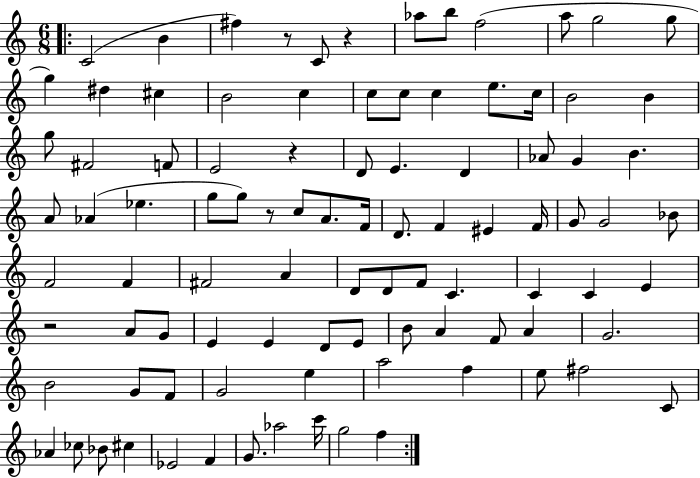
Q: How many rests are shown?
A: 5